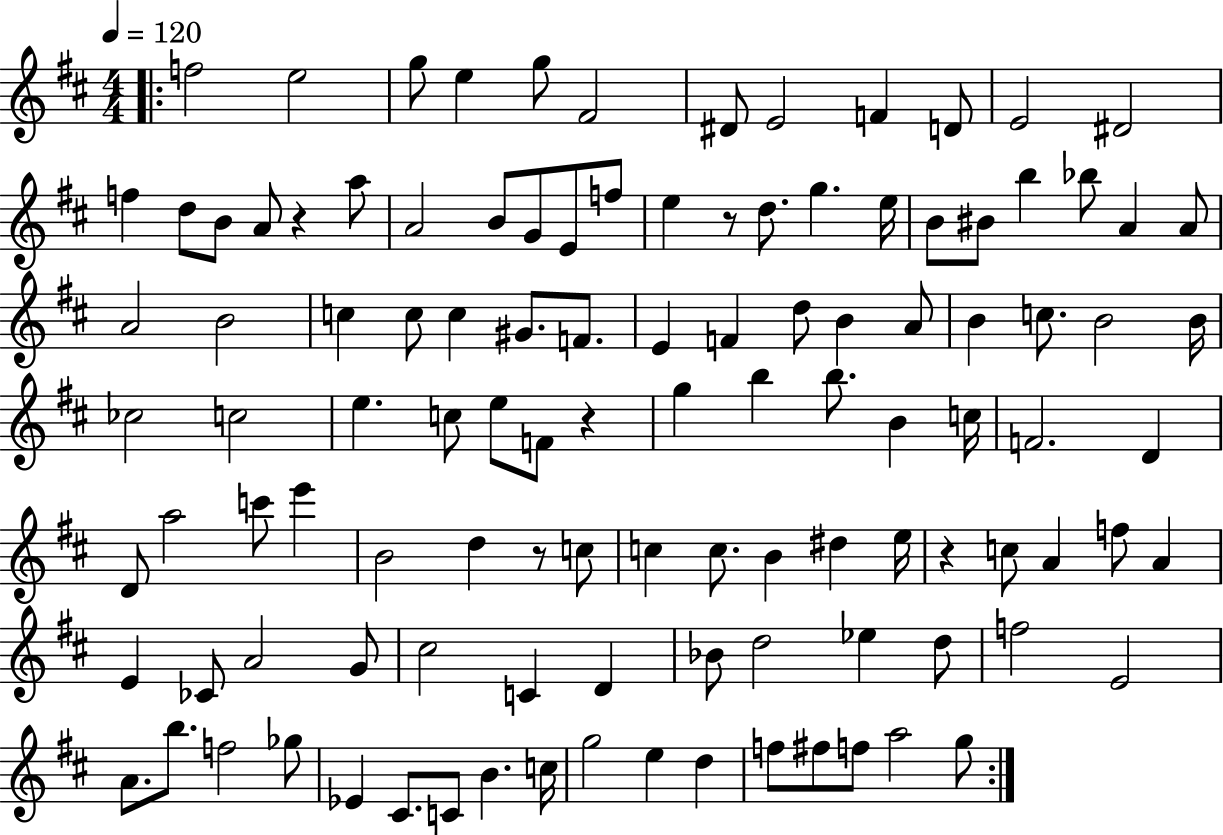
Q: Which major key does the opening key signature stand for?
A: D major